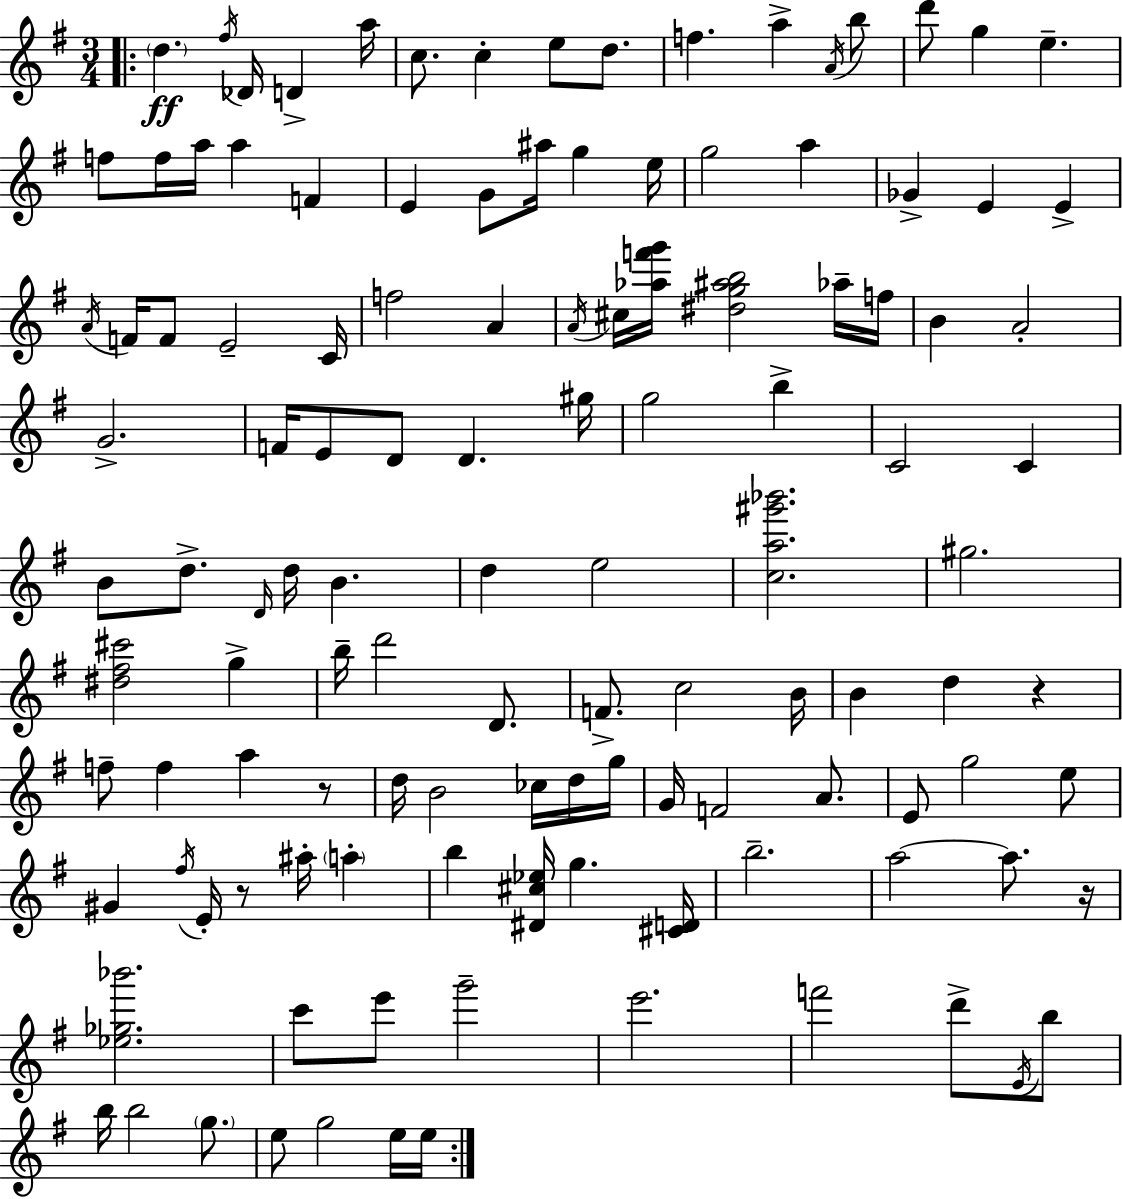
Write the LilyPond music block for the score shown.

{
  \clef treble
  \numericTimeSignature
  \time 3/4
  \key e \minor
  \repeat volta 2 { \bar ".|:" \parenthesize d''4.\ff \acciaccatura { fis''16 } des'16 d'4-> a''16 | c''8. c''4-. e''8 d''8. | f''4. a''4-> \acciaccatura { a'16 } b''8 | d'''8 g''4 e''4.-- | \break f''8 f''16 a''16 a''4 f'4 | e'4 g'8 ais''16 g''4 e''16 | g''2 a''4 | ges'4-> e'4 e'4-> | \break \acciaccatura { a'16 } f'16 f'8 e'2-- c'16 | f''2 a'4 | \acciaccatura { a'16 } cis''16 <aes'' f''' g'''>16 <dis'' g'' ais'' b''>2 aes''16-- f''16 | b'4 a'2-. | \break g'2.-> | f'16 e'8 d'8 d'4. gis''16 | g''2 b''4-> | c'2 c'4 | \break b'8 d''8.-> \grace { d'16 } d''16 b'4. | d''4 e''2 | <c'' a'' gis''' bes'''>2. | gis''2. | \break <dis'' fis'' cis'''>2 g''4-> | b''16-- d'''2 d'8. | f'8.-> c''2 b'16 | b'4 d''4 r4 | \break f''8-- f''4 a''4 r8 | d''16 b'2 ces''16 d''16 g''16 | g'16 f'2 a'8. | e'8 g''2 e''8 | \break gis'4 \acciaccatura { fis''16 } e'16-. r8 ais''16-. \parenthesize a''4-. | b''4 <dis' cis'' ees''>16 g''4. <cis' d'>16 | b''2.-- | a''2~ a''8. r16 | \break <ees'' ges'' bes'''>2. | c'''8 e'''8 g'''2-- | e'''2. | f'''2 d'''8-> \acciaccatura { e'16 } b''8 | \break b''16 b''2 \parenthesize g''8. | e''8 g''2 e''16 e''16 | }
}